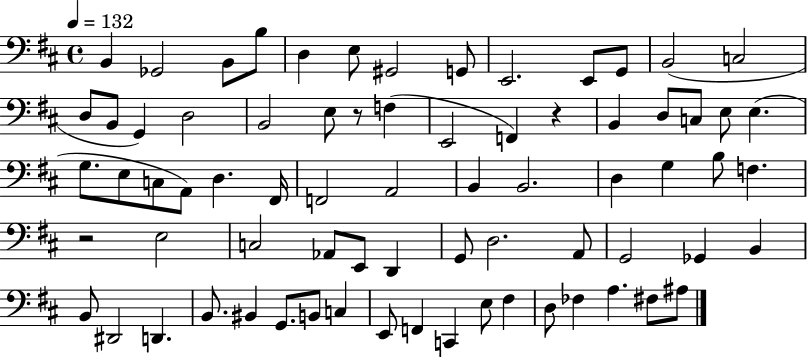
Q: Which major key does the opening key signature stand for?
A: D major